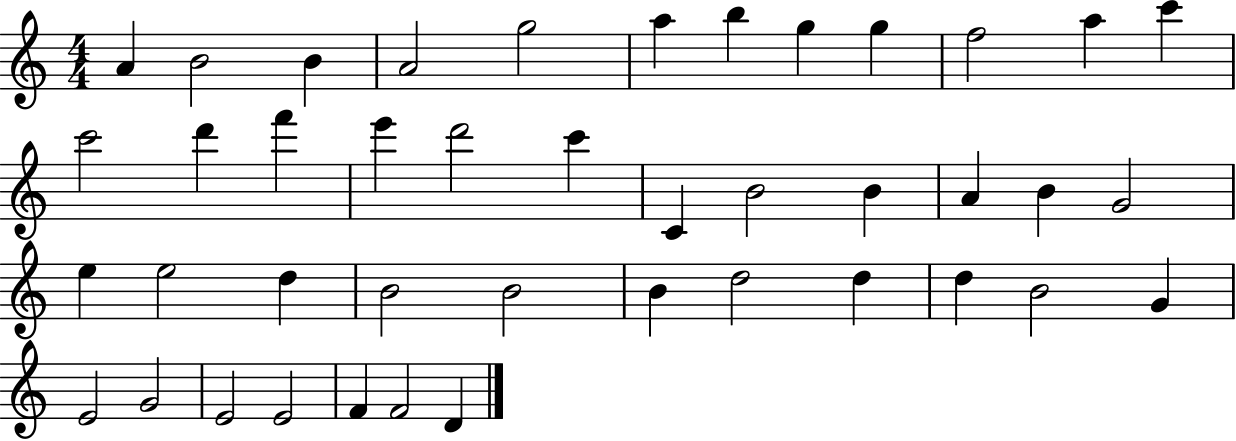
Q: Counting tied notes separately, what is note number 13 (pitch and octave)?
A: C6